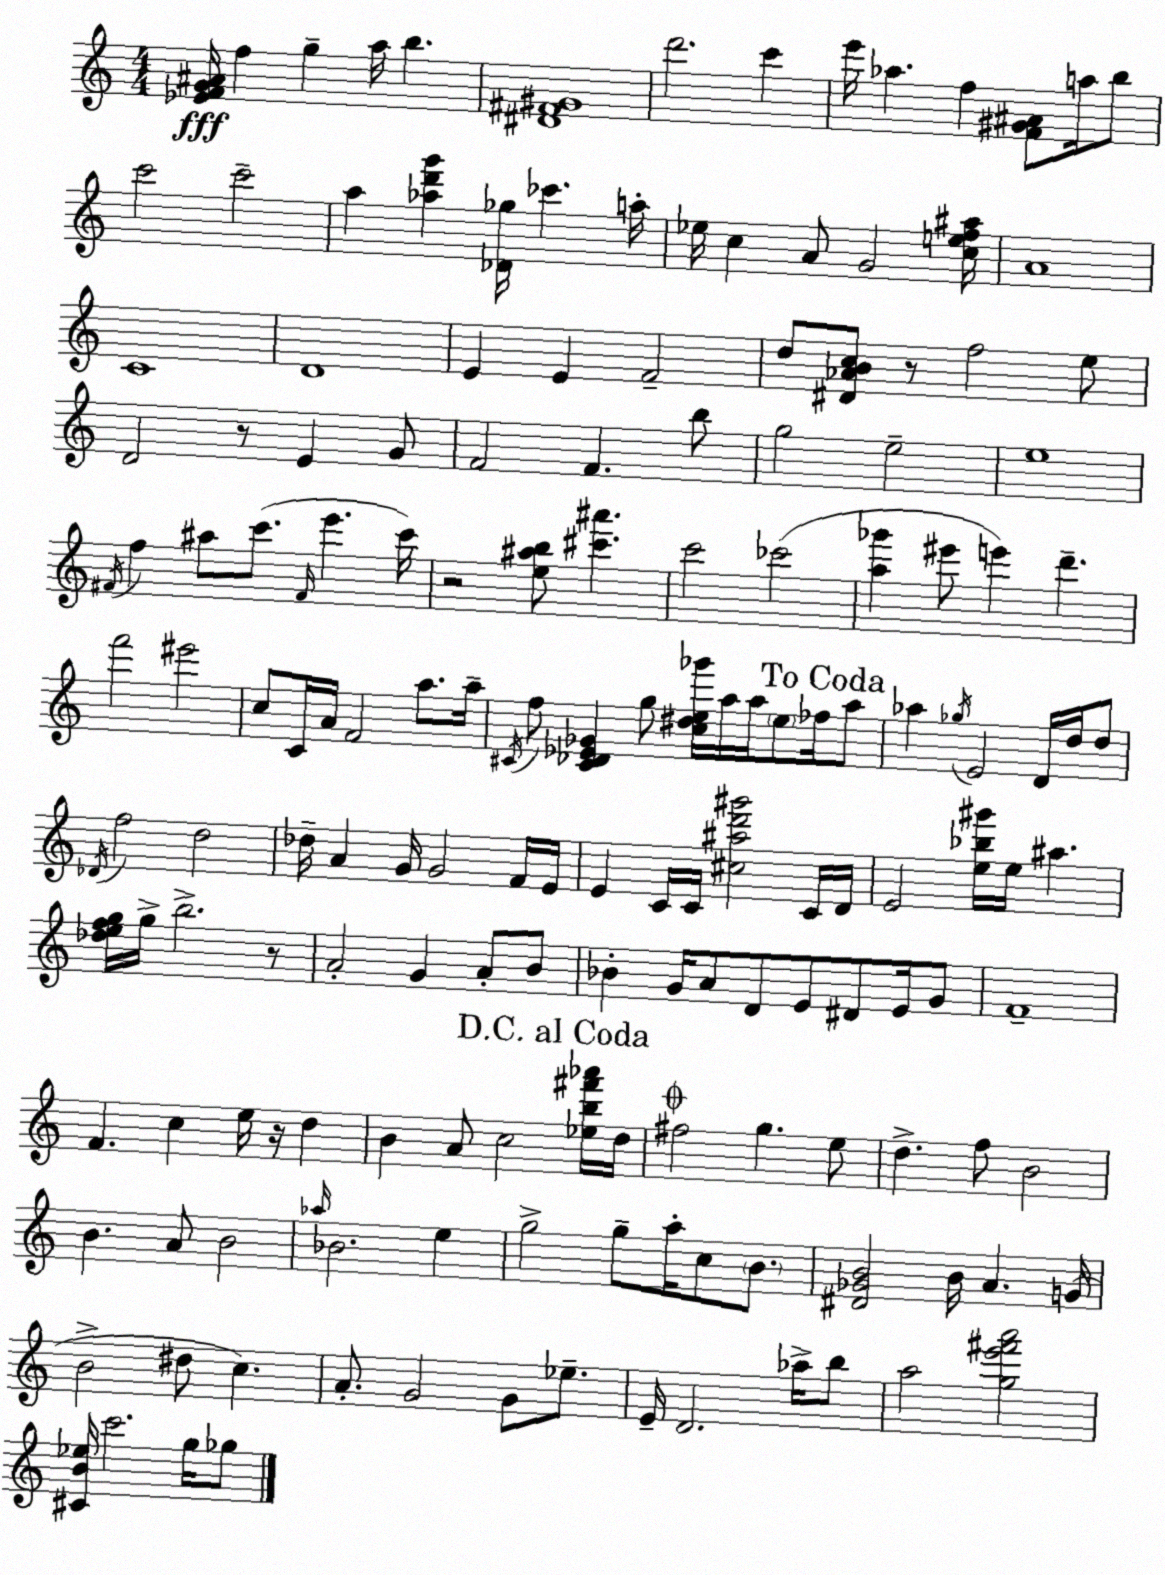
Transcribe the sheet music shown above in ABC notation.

X:1
T:
M:4/4
L:1/8
K:Am
!fff![_EFG^A]/2 f2 !tenuto!g2 =a/2 b3 | [^D^F^G]8 | d'6 c'2 | e'/2 _a3 f2 [F^G^A] =a/2 b |
c'4 !tenuto!c'4 | a2 [_ad'g']2 [_D_g]/2 _c'3 .=a/2 | _e/2 c2 A G4 [c=ef^a]/2 | A8 |
C8 | D8 | E2 E2 !tenuto!F4 | d [^D_ABc] z f4 e |
D4 z E2 G | F4 F3 b | g4 !tenuto!e4 | e8 |
{/^F/2} =f2 ^a (c'3/2 {^F/2} e'3 c'/2) | z4 [e^ab] [^c'^a']3 | c'4 (_c'4 | [a_g']2 ^e' =e'2) !tenuto!d'3 |
f'4 ^e'4 | c C/2 A/2 F4 a3/2 !tenuto!a/2 | {/^C/2} f [^C_D_E_G]2 =g [=c^d=e_g']/2 a/2 a/2 =e _f/2 a "^To Coda"| _a2 {/_g/2} E4 D/2 d/2 d |
{/_D/2} f4 =d4 | !tenuto!_d/2 A2 G/2 G4 F/2 E/2 | E2 C/2 C/2 [^c^ad'^g']4 =C/2 D/2 | E4 [e_b^g']/2 e/2 ^a3 |
[_defg]/2 !accent!g/2 !accent!b6 z | .A4 G2 .A B | ._B2 G/2 A D E ^D E/2 G | !tenuto!F8 |
F3 c2 e/2 z/2 d2 | B2 A c4 [_eb^f'_a']/2 d/2 "^D.C. al Coda"| !coda!^f4 g3 e | !accent!d3 f B4 |
B3 A B4 | {_a/2} _B6 e2 | !accent!g4 !tenuto!g .a/2 c B3/2 | [^D_GB]4 B/2 A3 (=G/2 |
!accent!B4 ^d c3) | .A3/2 G4 G !tenuto!_e3/2 | !tenuto!E/2 D6 !accent!_a/2 b | a4 [ge'^f'a']4 |
[^CB_e]/2 =c'6 g/2 _g |]